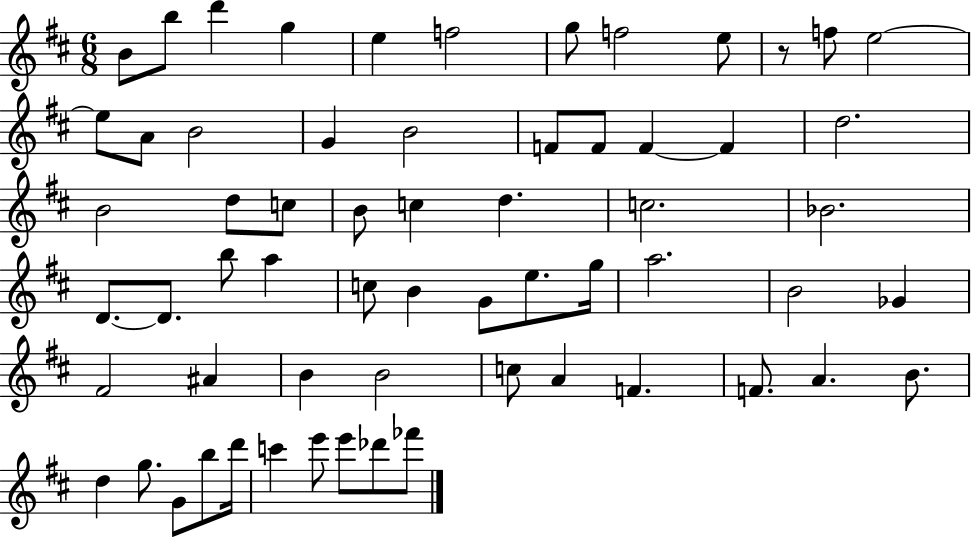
X:1
T:
M:6/8
L:1/8
K:D
B b d'2 g2 | e2 =f4 | g =f4 e | z =f e4- |
e A B4 | G2 B4 | =F =F =F2- =F2 | d6 |
B4 d =c | B =c2 d3 | =c6 | _B6 |
D3/2- D3/2 b a2 | =c B2 G e3/2 g/2 | a6 | B4 _G2 |
F4 ^A2 | B2 B4 | =c A2 =F3 | =F3/2 A3 B3/2 |
d2 g3/2 G b d'/2 | =c'2 e' e' _d' _f' |]